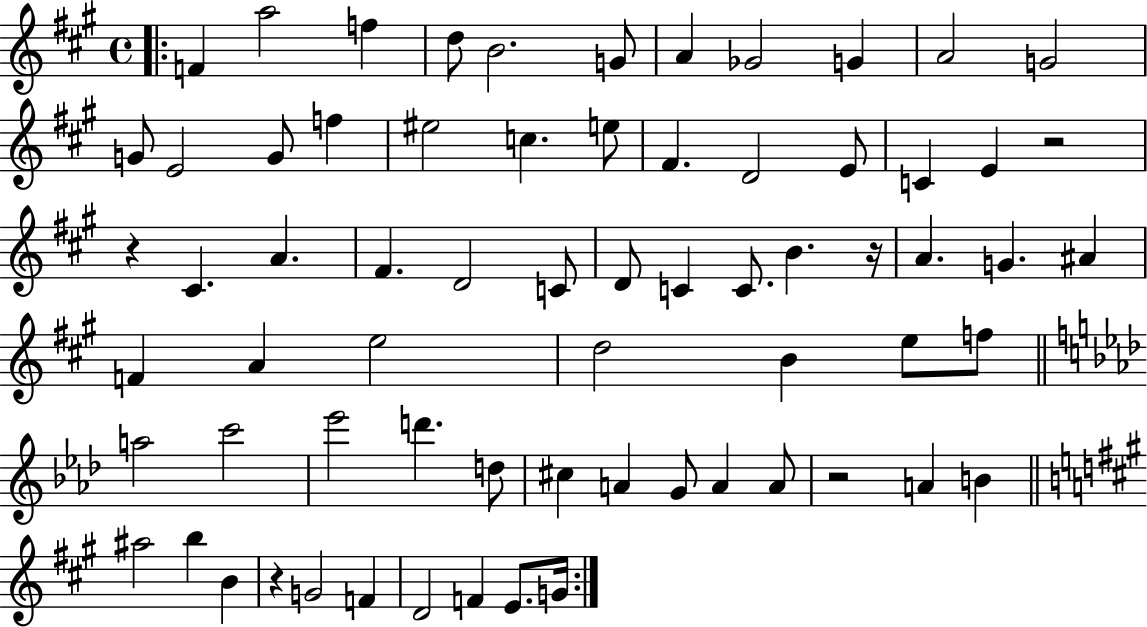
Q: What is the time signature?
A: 4/4